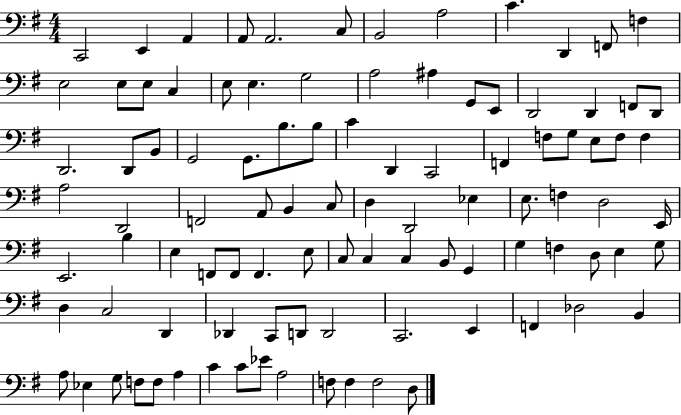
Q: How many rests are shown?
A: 0